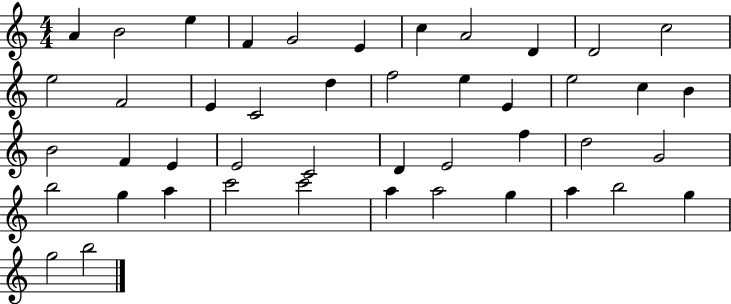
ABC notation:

X:1
T:
M:4/4
L:1/8
K:C
A2 B4 e2 | F2 G4 E2 | c2 A4 D2 | D4 c4 |
e4 F4 | E2 C4 d2 | f4 e2 E2 | e4 c2 B2 |
B4 F2 E2 | E4 C4 | D2 E4 f2 | d4 G4 |
b4 g2 a2 | c'4 c'4 | a2 a4 g2 | a2 b4 g2 |
g4 b4 |]